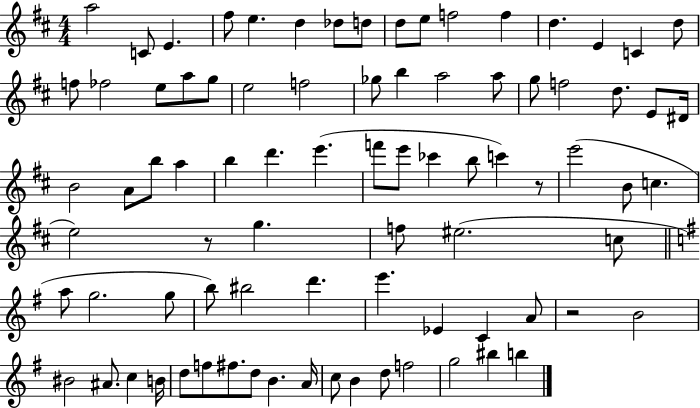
A5/h C4/e E4/q. F#5/e E5/q. D5/q Db5/e D5/e D5/e E5/e F5/h F5/q D5/q. E4/q C4/q D5/e F5/e Fb5/h E5/e A5/e G5/e E5/h F5/h Gb5/e B5/q A5/h A5/e G5/e F5/h D5/e. E4/e D#4/s B4/h A4/e B5/e A5/q B5/q D6/q. E6/q. F6/e E6/e Cb6/q B5/e C6/q R/e E6/h B4/e C5/q. E5/h R/e G5/q. F5/e E#5/h. C5/e A5/e G5/h. G5/e B5/e B#5/h D6/q. E6/q. Eb4/q C4/q A4/e R/h B4/h B#4/h A#4/e. C5/q B4/s D5/e F5/e F#5/e. D5/e B4/q. A4/s C5/e B4/q D5/e F5/h G5/h B#5/q B5/q